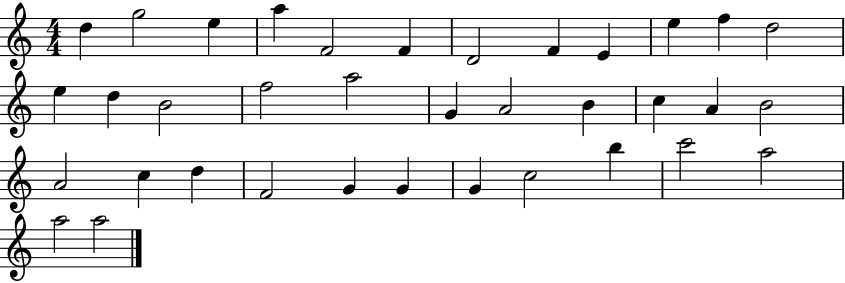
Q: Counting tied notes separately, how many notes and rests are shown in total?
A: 36